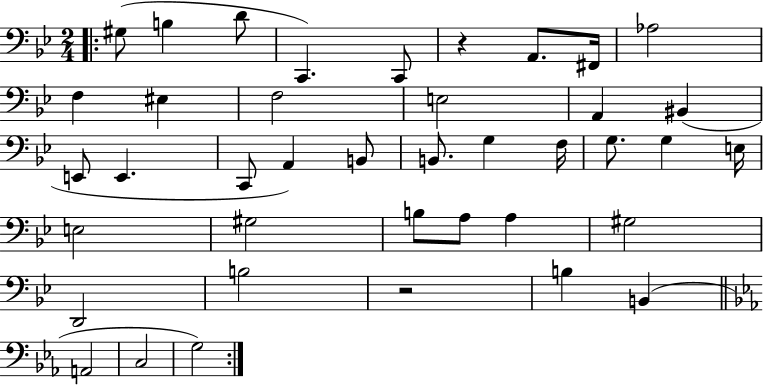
X:1
T:
M:2/4
L:1/8
K:Bb clef=bass
|: (^G, =B,2 D | C,,3) C,, | z2 A,,3/2 ^F,,/2 | _A,4 |
F,2 ^E,2 | F,4 | =E,4 | A,,2 (^B,,2 |
=E,, =E,,3 | C,, A,,2) =B,, | =B,,3/2 G,2 F,/2 | G,3/2 G,2 =E,/2 |
=E,4 | ^G,4 | =B, A, A,2 | ^G,4 |
D,,4 | =B,4 | z4 | =B,2 (=B,,2 ||
K:Eb clef=bass
=A,,4 | C,4 | G,4) :|